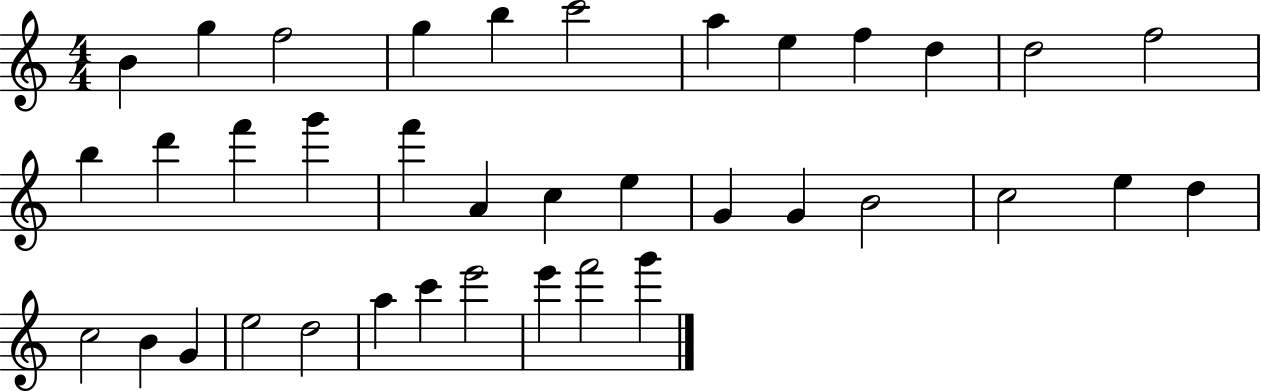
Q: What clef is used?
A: treble